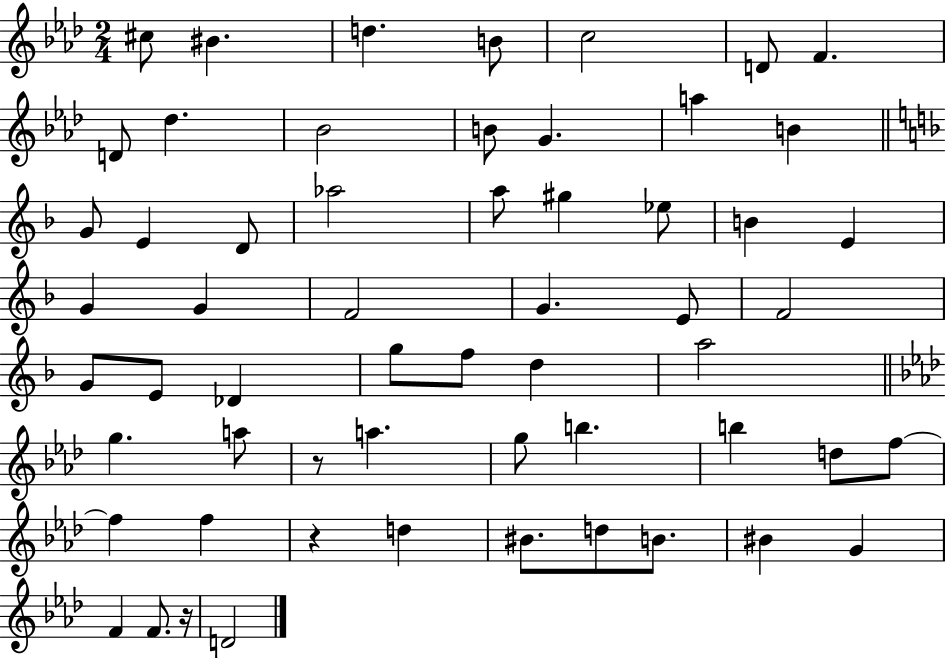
{
  \clef treble
  \numericTimeSignature
  \time 2/4
  \key aes \major
  cis''8 bis'4. | d''4. b'8 | c''2 | d'8 f'4. | \break d'8 des''4. | bes'2 | b'8 g'4. | a''4 b'4 | \break \bar "||" \break \key f \major g'8 e'4 d'8 | aes''2 | a''8 gis''4 ees''8 | b'4 e'4 | \break g'4 g'4 | f'2 | g'4. e'8 | f'2 | \break g'8 e'8 des'4 | g''8 f''8 d''4 | a''2 | \bar "||" \break \key f \minor g''4. a''8 | r8 a''4. | g''8 b''4. | b''4 d''8 f''8~ | \break f''4 f''4 | r4 d''4 | bis'8. d''8 b'8. | bis'4 g'4 | \break f'4 f'8. r16 | d'2 | \bar "|."
}